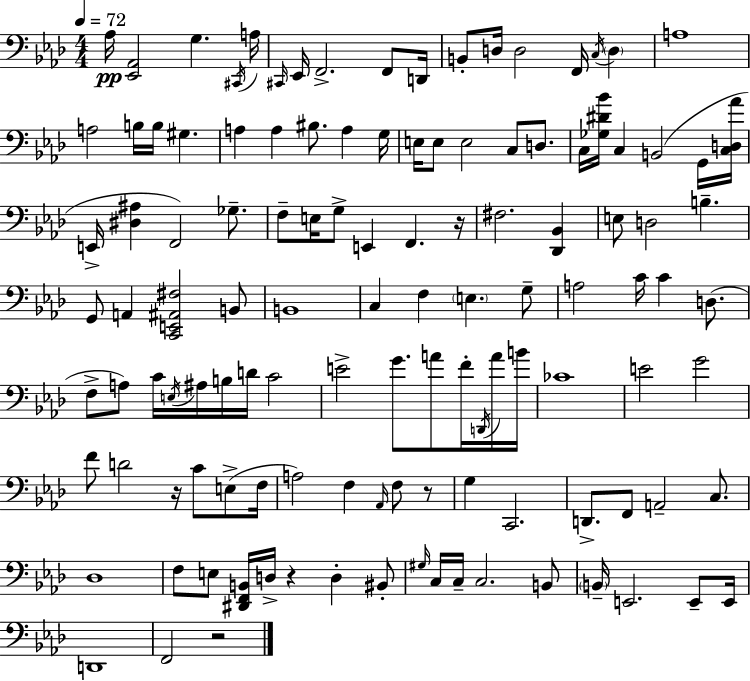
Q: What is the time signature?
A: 4/4